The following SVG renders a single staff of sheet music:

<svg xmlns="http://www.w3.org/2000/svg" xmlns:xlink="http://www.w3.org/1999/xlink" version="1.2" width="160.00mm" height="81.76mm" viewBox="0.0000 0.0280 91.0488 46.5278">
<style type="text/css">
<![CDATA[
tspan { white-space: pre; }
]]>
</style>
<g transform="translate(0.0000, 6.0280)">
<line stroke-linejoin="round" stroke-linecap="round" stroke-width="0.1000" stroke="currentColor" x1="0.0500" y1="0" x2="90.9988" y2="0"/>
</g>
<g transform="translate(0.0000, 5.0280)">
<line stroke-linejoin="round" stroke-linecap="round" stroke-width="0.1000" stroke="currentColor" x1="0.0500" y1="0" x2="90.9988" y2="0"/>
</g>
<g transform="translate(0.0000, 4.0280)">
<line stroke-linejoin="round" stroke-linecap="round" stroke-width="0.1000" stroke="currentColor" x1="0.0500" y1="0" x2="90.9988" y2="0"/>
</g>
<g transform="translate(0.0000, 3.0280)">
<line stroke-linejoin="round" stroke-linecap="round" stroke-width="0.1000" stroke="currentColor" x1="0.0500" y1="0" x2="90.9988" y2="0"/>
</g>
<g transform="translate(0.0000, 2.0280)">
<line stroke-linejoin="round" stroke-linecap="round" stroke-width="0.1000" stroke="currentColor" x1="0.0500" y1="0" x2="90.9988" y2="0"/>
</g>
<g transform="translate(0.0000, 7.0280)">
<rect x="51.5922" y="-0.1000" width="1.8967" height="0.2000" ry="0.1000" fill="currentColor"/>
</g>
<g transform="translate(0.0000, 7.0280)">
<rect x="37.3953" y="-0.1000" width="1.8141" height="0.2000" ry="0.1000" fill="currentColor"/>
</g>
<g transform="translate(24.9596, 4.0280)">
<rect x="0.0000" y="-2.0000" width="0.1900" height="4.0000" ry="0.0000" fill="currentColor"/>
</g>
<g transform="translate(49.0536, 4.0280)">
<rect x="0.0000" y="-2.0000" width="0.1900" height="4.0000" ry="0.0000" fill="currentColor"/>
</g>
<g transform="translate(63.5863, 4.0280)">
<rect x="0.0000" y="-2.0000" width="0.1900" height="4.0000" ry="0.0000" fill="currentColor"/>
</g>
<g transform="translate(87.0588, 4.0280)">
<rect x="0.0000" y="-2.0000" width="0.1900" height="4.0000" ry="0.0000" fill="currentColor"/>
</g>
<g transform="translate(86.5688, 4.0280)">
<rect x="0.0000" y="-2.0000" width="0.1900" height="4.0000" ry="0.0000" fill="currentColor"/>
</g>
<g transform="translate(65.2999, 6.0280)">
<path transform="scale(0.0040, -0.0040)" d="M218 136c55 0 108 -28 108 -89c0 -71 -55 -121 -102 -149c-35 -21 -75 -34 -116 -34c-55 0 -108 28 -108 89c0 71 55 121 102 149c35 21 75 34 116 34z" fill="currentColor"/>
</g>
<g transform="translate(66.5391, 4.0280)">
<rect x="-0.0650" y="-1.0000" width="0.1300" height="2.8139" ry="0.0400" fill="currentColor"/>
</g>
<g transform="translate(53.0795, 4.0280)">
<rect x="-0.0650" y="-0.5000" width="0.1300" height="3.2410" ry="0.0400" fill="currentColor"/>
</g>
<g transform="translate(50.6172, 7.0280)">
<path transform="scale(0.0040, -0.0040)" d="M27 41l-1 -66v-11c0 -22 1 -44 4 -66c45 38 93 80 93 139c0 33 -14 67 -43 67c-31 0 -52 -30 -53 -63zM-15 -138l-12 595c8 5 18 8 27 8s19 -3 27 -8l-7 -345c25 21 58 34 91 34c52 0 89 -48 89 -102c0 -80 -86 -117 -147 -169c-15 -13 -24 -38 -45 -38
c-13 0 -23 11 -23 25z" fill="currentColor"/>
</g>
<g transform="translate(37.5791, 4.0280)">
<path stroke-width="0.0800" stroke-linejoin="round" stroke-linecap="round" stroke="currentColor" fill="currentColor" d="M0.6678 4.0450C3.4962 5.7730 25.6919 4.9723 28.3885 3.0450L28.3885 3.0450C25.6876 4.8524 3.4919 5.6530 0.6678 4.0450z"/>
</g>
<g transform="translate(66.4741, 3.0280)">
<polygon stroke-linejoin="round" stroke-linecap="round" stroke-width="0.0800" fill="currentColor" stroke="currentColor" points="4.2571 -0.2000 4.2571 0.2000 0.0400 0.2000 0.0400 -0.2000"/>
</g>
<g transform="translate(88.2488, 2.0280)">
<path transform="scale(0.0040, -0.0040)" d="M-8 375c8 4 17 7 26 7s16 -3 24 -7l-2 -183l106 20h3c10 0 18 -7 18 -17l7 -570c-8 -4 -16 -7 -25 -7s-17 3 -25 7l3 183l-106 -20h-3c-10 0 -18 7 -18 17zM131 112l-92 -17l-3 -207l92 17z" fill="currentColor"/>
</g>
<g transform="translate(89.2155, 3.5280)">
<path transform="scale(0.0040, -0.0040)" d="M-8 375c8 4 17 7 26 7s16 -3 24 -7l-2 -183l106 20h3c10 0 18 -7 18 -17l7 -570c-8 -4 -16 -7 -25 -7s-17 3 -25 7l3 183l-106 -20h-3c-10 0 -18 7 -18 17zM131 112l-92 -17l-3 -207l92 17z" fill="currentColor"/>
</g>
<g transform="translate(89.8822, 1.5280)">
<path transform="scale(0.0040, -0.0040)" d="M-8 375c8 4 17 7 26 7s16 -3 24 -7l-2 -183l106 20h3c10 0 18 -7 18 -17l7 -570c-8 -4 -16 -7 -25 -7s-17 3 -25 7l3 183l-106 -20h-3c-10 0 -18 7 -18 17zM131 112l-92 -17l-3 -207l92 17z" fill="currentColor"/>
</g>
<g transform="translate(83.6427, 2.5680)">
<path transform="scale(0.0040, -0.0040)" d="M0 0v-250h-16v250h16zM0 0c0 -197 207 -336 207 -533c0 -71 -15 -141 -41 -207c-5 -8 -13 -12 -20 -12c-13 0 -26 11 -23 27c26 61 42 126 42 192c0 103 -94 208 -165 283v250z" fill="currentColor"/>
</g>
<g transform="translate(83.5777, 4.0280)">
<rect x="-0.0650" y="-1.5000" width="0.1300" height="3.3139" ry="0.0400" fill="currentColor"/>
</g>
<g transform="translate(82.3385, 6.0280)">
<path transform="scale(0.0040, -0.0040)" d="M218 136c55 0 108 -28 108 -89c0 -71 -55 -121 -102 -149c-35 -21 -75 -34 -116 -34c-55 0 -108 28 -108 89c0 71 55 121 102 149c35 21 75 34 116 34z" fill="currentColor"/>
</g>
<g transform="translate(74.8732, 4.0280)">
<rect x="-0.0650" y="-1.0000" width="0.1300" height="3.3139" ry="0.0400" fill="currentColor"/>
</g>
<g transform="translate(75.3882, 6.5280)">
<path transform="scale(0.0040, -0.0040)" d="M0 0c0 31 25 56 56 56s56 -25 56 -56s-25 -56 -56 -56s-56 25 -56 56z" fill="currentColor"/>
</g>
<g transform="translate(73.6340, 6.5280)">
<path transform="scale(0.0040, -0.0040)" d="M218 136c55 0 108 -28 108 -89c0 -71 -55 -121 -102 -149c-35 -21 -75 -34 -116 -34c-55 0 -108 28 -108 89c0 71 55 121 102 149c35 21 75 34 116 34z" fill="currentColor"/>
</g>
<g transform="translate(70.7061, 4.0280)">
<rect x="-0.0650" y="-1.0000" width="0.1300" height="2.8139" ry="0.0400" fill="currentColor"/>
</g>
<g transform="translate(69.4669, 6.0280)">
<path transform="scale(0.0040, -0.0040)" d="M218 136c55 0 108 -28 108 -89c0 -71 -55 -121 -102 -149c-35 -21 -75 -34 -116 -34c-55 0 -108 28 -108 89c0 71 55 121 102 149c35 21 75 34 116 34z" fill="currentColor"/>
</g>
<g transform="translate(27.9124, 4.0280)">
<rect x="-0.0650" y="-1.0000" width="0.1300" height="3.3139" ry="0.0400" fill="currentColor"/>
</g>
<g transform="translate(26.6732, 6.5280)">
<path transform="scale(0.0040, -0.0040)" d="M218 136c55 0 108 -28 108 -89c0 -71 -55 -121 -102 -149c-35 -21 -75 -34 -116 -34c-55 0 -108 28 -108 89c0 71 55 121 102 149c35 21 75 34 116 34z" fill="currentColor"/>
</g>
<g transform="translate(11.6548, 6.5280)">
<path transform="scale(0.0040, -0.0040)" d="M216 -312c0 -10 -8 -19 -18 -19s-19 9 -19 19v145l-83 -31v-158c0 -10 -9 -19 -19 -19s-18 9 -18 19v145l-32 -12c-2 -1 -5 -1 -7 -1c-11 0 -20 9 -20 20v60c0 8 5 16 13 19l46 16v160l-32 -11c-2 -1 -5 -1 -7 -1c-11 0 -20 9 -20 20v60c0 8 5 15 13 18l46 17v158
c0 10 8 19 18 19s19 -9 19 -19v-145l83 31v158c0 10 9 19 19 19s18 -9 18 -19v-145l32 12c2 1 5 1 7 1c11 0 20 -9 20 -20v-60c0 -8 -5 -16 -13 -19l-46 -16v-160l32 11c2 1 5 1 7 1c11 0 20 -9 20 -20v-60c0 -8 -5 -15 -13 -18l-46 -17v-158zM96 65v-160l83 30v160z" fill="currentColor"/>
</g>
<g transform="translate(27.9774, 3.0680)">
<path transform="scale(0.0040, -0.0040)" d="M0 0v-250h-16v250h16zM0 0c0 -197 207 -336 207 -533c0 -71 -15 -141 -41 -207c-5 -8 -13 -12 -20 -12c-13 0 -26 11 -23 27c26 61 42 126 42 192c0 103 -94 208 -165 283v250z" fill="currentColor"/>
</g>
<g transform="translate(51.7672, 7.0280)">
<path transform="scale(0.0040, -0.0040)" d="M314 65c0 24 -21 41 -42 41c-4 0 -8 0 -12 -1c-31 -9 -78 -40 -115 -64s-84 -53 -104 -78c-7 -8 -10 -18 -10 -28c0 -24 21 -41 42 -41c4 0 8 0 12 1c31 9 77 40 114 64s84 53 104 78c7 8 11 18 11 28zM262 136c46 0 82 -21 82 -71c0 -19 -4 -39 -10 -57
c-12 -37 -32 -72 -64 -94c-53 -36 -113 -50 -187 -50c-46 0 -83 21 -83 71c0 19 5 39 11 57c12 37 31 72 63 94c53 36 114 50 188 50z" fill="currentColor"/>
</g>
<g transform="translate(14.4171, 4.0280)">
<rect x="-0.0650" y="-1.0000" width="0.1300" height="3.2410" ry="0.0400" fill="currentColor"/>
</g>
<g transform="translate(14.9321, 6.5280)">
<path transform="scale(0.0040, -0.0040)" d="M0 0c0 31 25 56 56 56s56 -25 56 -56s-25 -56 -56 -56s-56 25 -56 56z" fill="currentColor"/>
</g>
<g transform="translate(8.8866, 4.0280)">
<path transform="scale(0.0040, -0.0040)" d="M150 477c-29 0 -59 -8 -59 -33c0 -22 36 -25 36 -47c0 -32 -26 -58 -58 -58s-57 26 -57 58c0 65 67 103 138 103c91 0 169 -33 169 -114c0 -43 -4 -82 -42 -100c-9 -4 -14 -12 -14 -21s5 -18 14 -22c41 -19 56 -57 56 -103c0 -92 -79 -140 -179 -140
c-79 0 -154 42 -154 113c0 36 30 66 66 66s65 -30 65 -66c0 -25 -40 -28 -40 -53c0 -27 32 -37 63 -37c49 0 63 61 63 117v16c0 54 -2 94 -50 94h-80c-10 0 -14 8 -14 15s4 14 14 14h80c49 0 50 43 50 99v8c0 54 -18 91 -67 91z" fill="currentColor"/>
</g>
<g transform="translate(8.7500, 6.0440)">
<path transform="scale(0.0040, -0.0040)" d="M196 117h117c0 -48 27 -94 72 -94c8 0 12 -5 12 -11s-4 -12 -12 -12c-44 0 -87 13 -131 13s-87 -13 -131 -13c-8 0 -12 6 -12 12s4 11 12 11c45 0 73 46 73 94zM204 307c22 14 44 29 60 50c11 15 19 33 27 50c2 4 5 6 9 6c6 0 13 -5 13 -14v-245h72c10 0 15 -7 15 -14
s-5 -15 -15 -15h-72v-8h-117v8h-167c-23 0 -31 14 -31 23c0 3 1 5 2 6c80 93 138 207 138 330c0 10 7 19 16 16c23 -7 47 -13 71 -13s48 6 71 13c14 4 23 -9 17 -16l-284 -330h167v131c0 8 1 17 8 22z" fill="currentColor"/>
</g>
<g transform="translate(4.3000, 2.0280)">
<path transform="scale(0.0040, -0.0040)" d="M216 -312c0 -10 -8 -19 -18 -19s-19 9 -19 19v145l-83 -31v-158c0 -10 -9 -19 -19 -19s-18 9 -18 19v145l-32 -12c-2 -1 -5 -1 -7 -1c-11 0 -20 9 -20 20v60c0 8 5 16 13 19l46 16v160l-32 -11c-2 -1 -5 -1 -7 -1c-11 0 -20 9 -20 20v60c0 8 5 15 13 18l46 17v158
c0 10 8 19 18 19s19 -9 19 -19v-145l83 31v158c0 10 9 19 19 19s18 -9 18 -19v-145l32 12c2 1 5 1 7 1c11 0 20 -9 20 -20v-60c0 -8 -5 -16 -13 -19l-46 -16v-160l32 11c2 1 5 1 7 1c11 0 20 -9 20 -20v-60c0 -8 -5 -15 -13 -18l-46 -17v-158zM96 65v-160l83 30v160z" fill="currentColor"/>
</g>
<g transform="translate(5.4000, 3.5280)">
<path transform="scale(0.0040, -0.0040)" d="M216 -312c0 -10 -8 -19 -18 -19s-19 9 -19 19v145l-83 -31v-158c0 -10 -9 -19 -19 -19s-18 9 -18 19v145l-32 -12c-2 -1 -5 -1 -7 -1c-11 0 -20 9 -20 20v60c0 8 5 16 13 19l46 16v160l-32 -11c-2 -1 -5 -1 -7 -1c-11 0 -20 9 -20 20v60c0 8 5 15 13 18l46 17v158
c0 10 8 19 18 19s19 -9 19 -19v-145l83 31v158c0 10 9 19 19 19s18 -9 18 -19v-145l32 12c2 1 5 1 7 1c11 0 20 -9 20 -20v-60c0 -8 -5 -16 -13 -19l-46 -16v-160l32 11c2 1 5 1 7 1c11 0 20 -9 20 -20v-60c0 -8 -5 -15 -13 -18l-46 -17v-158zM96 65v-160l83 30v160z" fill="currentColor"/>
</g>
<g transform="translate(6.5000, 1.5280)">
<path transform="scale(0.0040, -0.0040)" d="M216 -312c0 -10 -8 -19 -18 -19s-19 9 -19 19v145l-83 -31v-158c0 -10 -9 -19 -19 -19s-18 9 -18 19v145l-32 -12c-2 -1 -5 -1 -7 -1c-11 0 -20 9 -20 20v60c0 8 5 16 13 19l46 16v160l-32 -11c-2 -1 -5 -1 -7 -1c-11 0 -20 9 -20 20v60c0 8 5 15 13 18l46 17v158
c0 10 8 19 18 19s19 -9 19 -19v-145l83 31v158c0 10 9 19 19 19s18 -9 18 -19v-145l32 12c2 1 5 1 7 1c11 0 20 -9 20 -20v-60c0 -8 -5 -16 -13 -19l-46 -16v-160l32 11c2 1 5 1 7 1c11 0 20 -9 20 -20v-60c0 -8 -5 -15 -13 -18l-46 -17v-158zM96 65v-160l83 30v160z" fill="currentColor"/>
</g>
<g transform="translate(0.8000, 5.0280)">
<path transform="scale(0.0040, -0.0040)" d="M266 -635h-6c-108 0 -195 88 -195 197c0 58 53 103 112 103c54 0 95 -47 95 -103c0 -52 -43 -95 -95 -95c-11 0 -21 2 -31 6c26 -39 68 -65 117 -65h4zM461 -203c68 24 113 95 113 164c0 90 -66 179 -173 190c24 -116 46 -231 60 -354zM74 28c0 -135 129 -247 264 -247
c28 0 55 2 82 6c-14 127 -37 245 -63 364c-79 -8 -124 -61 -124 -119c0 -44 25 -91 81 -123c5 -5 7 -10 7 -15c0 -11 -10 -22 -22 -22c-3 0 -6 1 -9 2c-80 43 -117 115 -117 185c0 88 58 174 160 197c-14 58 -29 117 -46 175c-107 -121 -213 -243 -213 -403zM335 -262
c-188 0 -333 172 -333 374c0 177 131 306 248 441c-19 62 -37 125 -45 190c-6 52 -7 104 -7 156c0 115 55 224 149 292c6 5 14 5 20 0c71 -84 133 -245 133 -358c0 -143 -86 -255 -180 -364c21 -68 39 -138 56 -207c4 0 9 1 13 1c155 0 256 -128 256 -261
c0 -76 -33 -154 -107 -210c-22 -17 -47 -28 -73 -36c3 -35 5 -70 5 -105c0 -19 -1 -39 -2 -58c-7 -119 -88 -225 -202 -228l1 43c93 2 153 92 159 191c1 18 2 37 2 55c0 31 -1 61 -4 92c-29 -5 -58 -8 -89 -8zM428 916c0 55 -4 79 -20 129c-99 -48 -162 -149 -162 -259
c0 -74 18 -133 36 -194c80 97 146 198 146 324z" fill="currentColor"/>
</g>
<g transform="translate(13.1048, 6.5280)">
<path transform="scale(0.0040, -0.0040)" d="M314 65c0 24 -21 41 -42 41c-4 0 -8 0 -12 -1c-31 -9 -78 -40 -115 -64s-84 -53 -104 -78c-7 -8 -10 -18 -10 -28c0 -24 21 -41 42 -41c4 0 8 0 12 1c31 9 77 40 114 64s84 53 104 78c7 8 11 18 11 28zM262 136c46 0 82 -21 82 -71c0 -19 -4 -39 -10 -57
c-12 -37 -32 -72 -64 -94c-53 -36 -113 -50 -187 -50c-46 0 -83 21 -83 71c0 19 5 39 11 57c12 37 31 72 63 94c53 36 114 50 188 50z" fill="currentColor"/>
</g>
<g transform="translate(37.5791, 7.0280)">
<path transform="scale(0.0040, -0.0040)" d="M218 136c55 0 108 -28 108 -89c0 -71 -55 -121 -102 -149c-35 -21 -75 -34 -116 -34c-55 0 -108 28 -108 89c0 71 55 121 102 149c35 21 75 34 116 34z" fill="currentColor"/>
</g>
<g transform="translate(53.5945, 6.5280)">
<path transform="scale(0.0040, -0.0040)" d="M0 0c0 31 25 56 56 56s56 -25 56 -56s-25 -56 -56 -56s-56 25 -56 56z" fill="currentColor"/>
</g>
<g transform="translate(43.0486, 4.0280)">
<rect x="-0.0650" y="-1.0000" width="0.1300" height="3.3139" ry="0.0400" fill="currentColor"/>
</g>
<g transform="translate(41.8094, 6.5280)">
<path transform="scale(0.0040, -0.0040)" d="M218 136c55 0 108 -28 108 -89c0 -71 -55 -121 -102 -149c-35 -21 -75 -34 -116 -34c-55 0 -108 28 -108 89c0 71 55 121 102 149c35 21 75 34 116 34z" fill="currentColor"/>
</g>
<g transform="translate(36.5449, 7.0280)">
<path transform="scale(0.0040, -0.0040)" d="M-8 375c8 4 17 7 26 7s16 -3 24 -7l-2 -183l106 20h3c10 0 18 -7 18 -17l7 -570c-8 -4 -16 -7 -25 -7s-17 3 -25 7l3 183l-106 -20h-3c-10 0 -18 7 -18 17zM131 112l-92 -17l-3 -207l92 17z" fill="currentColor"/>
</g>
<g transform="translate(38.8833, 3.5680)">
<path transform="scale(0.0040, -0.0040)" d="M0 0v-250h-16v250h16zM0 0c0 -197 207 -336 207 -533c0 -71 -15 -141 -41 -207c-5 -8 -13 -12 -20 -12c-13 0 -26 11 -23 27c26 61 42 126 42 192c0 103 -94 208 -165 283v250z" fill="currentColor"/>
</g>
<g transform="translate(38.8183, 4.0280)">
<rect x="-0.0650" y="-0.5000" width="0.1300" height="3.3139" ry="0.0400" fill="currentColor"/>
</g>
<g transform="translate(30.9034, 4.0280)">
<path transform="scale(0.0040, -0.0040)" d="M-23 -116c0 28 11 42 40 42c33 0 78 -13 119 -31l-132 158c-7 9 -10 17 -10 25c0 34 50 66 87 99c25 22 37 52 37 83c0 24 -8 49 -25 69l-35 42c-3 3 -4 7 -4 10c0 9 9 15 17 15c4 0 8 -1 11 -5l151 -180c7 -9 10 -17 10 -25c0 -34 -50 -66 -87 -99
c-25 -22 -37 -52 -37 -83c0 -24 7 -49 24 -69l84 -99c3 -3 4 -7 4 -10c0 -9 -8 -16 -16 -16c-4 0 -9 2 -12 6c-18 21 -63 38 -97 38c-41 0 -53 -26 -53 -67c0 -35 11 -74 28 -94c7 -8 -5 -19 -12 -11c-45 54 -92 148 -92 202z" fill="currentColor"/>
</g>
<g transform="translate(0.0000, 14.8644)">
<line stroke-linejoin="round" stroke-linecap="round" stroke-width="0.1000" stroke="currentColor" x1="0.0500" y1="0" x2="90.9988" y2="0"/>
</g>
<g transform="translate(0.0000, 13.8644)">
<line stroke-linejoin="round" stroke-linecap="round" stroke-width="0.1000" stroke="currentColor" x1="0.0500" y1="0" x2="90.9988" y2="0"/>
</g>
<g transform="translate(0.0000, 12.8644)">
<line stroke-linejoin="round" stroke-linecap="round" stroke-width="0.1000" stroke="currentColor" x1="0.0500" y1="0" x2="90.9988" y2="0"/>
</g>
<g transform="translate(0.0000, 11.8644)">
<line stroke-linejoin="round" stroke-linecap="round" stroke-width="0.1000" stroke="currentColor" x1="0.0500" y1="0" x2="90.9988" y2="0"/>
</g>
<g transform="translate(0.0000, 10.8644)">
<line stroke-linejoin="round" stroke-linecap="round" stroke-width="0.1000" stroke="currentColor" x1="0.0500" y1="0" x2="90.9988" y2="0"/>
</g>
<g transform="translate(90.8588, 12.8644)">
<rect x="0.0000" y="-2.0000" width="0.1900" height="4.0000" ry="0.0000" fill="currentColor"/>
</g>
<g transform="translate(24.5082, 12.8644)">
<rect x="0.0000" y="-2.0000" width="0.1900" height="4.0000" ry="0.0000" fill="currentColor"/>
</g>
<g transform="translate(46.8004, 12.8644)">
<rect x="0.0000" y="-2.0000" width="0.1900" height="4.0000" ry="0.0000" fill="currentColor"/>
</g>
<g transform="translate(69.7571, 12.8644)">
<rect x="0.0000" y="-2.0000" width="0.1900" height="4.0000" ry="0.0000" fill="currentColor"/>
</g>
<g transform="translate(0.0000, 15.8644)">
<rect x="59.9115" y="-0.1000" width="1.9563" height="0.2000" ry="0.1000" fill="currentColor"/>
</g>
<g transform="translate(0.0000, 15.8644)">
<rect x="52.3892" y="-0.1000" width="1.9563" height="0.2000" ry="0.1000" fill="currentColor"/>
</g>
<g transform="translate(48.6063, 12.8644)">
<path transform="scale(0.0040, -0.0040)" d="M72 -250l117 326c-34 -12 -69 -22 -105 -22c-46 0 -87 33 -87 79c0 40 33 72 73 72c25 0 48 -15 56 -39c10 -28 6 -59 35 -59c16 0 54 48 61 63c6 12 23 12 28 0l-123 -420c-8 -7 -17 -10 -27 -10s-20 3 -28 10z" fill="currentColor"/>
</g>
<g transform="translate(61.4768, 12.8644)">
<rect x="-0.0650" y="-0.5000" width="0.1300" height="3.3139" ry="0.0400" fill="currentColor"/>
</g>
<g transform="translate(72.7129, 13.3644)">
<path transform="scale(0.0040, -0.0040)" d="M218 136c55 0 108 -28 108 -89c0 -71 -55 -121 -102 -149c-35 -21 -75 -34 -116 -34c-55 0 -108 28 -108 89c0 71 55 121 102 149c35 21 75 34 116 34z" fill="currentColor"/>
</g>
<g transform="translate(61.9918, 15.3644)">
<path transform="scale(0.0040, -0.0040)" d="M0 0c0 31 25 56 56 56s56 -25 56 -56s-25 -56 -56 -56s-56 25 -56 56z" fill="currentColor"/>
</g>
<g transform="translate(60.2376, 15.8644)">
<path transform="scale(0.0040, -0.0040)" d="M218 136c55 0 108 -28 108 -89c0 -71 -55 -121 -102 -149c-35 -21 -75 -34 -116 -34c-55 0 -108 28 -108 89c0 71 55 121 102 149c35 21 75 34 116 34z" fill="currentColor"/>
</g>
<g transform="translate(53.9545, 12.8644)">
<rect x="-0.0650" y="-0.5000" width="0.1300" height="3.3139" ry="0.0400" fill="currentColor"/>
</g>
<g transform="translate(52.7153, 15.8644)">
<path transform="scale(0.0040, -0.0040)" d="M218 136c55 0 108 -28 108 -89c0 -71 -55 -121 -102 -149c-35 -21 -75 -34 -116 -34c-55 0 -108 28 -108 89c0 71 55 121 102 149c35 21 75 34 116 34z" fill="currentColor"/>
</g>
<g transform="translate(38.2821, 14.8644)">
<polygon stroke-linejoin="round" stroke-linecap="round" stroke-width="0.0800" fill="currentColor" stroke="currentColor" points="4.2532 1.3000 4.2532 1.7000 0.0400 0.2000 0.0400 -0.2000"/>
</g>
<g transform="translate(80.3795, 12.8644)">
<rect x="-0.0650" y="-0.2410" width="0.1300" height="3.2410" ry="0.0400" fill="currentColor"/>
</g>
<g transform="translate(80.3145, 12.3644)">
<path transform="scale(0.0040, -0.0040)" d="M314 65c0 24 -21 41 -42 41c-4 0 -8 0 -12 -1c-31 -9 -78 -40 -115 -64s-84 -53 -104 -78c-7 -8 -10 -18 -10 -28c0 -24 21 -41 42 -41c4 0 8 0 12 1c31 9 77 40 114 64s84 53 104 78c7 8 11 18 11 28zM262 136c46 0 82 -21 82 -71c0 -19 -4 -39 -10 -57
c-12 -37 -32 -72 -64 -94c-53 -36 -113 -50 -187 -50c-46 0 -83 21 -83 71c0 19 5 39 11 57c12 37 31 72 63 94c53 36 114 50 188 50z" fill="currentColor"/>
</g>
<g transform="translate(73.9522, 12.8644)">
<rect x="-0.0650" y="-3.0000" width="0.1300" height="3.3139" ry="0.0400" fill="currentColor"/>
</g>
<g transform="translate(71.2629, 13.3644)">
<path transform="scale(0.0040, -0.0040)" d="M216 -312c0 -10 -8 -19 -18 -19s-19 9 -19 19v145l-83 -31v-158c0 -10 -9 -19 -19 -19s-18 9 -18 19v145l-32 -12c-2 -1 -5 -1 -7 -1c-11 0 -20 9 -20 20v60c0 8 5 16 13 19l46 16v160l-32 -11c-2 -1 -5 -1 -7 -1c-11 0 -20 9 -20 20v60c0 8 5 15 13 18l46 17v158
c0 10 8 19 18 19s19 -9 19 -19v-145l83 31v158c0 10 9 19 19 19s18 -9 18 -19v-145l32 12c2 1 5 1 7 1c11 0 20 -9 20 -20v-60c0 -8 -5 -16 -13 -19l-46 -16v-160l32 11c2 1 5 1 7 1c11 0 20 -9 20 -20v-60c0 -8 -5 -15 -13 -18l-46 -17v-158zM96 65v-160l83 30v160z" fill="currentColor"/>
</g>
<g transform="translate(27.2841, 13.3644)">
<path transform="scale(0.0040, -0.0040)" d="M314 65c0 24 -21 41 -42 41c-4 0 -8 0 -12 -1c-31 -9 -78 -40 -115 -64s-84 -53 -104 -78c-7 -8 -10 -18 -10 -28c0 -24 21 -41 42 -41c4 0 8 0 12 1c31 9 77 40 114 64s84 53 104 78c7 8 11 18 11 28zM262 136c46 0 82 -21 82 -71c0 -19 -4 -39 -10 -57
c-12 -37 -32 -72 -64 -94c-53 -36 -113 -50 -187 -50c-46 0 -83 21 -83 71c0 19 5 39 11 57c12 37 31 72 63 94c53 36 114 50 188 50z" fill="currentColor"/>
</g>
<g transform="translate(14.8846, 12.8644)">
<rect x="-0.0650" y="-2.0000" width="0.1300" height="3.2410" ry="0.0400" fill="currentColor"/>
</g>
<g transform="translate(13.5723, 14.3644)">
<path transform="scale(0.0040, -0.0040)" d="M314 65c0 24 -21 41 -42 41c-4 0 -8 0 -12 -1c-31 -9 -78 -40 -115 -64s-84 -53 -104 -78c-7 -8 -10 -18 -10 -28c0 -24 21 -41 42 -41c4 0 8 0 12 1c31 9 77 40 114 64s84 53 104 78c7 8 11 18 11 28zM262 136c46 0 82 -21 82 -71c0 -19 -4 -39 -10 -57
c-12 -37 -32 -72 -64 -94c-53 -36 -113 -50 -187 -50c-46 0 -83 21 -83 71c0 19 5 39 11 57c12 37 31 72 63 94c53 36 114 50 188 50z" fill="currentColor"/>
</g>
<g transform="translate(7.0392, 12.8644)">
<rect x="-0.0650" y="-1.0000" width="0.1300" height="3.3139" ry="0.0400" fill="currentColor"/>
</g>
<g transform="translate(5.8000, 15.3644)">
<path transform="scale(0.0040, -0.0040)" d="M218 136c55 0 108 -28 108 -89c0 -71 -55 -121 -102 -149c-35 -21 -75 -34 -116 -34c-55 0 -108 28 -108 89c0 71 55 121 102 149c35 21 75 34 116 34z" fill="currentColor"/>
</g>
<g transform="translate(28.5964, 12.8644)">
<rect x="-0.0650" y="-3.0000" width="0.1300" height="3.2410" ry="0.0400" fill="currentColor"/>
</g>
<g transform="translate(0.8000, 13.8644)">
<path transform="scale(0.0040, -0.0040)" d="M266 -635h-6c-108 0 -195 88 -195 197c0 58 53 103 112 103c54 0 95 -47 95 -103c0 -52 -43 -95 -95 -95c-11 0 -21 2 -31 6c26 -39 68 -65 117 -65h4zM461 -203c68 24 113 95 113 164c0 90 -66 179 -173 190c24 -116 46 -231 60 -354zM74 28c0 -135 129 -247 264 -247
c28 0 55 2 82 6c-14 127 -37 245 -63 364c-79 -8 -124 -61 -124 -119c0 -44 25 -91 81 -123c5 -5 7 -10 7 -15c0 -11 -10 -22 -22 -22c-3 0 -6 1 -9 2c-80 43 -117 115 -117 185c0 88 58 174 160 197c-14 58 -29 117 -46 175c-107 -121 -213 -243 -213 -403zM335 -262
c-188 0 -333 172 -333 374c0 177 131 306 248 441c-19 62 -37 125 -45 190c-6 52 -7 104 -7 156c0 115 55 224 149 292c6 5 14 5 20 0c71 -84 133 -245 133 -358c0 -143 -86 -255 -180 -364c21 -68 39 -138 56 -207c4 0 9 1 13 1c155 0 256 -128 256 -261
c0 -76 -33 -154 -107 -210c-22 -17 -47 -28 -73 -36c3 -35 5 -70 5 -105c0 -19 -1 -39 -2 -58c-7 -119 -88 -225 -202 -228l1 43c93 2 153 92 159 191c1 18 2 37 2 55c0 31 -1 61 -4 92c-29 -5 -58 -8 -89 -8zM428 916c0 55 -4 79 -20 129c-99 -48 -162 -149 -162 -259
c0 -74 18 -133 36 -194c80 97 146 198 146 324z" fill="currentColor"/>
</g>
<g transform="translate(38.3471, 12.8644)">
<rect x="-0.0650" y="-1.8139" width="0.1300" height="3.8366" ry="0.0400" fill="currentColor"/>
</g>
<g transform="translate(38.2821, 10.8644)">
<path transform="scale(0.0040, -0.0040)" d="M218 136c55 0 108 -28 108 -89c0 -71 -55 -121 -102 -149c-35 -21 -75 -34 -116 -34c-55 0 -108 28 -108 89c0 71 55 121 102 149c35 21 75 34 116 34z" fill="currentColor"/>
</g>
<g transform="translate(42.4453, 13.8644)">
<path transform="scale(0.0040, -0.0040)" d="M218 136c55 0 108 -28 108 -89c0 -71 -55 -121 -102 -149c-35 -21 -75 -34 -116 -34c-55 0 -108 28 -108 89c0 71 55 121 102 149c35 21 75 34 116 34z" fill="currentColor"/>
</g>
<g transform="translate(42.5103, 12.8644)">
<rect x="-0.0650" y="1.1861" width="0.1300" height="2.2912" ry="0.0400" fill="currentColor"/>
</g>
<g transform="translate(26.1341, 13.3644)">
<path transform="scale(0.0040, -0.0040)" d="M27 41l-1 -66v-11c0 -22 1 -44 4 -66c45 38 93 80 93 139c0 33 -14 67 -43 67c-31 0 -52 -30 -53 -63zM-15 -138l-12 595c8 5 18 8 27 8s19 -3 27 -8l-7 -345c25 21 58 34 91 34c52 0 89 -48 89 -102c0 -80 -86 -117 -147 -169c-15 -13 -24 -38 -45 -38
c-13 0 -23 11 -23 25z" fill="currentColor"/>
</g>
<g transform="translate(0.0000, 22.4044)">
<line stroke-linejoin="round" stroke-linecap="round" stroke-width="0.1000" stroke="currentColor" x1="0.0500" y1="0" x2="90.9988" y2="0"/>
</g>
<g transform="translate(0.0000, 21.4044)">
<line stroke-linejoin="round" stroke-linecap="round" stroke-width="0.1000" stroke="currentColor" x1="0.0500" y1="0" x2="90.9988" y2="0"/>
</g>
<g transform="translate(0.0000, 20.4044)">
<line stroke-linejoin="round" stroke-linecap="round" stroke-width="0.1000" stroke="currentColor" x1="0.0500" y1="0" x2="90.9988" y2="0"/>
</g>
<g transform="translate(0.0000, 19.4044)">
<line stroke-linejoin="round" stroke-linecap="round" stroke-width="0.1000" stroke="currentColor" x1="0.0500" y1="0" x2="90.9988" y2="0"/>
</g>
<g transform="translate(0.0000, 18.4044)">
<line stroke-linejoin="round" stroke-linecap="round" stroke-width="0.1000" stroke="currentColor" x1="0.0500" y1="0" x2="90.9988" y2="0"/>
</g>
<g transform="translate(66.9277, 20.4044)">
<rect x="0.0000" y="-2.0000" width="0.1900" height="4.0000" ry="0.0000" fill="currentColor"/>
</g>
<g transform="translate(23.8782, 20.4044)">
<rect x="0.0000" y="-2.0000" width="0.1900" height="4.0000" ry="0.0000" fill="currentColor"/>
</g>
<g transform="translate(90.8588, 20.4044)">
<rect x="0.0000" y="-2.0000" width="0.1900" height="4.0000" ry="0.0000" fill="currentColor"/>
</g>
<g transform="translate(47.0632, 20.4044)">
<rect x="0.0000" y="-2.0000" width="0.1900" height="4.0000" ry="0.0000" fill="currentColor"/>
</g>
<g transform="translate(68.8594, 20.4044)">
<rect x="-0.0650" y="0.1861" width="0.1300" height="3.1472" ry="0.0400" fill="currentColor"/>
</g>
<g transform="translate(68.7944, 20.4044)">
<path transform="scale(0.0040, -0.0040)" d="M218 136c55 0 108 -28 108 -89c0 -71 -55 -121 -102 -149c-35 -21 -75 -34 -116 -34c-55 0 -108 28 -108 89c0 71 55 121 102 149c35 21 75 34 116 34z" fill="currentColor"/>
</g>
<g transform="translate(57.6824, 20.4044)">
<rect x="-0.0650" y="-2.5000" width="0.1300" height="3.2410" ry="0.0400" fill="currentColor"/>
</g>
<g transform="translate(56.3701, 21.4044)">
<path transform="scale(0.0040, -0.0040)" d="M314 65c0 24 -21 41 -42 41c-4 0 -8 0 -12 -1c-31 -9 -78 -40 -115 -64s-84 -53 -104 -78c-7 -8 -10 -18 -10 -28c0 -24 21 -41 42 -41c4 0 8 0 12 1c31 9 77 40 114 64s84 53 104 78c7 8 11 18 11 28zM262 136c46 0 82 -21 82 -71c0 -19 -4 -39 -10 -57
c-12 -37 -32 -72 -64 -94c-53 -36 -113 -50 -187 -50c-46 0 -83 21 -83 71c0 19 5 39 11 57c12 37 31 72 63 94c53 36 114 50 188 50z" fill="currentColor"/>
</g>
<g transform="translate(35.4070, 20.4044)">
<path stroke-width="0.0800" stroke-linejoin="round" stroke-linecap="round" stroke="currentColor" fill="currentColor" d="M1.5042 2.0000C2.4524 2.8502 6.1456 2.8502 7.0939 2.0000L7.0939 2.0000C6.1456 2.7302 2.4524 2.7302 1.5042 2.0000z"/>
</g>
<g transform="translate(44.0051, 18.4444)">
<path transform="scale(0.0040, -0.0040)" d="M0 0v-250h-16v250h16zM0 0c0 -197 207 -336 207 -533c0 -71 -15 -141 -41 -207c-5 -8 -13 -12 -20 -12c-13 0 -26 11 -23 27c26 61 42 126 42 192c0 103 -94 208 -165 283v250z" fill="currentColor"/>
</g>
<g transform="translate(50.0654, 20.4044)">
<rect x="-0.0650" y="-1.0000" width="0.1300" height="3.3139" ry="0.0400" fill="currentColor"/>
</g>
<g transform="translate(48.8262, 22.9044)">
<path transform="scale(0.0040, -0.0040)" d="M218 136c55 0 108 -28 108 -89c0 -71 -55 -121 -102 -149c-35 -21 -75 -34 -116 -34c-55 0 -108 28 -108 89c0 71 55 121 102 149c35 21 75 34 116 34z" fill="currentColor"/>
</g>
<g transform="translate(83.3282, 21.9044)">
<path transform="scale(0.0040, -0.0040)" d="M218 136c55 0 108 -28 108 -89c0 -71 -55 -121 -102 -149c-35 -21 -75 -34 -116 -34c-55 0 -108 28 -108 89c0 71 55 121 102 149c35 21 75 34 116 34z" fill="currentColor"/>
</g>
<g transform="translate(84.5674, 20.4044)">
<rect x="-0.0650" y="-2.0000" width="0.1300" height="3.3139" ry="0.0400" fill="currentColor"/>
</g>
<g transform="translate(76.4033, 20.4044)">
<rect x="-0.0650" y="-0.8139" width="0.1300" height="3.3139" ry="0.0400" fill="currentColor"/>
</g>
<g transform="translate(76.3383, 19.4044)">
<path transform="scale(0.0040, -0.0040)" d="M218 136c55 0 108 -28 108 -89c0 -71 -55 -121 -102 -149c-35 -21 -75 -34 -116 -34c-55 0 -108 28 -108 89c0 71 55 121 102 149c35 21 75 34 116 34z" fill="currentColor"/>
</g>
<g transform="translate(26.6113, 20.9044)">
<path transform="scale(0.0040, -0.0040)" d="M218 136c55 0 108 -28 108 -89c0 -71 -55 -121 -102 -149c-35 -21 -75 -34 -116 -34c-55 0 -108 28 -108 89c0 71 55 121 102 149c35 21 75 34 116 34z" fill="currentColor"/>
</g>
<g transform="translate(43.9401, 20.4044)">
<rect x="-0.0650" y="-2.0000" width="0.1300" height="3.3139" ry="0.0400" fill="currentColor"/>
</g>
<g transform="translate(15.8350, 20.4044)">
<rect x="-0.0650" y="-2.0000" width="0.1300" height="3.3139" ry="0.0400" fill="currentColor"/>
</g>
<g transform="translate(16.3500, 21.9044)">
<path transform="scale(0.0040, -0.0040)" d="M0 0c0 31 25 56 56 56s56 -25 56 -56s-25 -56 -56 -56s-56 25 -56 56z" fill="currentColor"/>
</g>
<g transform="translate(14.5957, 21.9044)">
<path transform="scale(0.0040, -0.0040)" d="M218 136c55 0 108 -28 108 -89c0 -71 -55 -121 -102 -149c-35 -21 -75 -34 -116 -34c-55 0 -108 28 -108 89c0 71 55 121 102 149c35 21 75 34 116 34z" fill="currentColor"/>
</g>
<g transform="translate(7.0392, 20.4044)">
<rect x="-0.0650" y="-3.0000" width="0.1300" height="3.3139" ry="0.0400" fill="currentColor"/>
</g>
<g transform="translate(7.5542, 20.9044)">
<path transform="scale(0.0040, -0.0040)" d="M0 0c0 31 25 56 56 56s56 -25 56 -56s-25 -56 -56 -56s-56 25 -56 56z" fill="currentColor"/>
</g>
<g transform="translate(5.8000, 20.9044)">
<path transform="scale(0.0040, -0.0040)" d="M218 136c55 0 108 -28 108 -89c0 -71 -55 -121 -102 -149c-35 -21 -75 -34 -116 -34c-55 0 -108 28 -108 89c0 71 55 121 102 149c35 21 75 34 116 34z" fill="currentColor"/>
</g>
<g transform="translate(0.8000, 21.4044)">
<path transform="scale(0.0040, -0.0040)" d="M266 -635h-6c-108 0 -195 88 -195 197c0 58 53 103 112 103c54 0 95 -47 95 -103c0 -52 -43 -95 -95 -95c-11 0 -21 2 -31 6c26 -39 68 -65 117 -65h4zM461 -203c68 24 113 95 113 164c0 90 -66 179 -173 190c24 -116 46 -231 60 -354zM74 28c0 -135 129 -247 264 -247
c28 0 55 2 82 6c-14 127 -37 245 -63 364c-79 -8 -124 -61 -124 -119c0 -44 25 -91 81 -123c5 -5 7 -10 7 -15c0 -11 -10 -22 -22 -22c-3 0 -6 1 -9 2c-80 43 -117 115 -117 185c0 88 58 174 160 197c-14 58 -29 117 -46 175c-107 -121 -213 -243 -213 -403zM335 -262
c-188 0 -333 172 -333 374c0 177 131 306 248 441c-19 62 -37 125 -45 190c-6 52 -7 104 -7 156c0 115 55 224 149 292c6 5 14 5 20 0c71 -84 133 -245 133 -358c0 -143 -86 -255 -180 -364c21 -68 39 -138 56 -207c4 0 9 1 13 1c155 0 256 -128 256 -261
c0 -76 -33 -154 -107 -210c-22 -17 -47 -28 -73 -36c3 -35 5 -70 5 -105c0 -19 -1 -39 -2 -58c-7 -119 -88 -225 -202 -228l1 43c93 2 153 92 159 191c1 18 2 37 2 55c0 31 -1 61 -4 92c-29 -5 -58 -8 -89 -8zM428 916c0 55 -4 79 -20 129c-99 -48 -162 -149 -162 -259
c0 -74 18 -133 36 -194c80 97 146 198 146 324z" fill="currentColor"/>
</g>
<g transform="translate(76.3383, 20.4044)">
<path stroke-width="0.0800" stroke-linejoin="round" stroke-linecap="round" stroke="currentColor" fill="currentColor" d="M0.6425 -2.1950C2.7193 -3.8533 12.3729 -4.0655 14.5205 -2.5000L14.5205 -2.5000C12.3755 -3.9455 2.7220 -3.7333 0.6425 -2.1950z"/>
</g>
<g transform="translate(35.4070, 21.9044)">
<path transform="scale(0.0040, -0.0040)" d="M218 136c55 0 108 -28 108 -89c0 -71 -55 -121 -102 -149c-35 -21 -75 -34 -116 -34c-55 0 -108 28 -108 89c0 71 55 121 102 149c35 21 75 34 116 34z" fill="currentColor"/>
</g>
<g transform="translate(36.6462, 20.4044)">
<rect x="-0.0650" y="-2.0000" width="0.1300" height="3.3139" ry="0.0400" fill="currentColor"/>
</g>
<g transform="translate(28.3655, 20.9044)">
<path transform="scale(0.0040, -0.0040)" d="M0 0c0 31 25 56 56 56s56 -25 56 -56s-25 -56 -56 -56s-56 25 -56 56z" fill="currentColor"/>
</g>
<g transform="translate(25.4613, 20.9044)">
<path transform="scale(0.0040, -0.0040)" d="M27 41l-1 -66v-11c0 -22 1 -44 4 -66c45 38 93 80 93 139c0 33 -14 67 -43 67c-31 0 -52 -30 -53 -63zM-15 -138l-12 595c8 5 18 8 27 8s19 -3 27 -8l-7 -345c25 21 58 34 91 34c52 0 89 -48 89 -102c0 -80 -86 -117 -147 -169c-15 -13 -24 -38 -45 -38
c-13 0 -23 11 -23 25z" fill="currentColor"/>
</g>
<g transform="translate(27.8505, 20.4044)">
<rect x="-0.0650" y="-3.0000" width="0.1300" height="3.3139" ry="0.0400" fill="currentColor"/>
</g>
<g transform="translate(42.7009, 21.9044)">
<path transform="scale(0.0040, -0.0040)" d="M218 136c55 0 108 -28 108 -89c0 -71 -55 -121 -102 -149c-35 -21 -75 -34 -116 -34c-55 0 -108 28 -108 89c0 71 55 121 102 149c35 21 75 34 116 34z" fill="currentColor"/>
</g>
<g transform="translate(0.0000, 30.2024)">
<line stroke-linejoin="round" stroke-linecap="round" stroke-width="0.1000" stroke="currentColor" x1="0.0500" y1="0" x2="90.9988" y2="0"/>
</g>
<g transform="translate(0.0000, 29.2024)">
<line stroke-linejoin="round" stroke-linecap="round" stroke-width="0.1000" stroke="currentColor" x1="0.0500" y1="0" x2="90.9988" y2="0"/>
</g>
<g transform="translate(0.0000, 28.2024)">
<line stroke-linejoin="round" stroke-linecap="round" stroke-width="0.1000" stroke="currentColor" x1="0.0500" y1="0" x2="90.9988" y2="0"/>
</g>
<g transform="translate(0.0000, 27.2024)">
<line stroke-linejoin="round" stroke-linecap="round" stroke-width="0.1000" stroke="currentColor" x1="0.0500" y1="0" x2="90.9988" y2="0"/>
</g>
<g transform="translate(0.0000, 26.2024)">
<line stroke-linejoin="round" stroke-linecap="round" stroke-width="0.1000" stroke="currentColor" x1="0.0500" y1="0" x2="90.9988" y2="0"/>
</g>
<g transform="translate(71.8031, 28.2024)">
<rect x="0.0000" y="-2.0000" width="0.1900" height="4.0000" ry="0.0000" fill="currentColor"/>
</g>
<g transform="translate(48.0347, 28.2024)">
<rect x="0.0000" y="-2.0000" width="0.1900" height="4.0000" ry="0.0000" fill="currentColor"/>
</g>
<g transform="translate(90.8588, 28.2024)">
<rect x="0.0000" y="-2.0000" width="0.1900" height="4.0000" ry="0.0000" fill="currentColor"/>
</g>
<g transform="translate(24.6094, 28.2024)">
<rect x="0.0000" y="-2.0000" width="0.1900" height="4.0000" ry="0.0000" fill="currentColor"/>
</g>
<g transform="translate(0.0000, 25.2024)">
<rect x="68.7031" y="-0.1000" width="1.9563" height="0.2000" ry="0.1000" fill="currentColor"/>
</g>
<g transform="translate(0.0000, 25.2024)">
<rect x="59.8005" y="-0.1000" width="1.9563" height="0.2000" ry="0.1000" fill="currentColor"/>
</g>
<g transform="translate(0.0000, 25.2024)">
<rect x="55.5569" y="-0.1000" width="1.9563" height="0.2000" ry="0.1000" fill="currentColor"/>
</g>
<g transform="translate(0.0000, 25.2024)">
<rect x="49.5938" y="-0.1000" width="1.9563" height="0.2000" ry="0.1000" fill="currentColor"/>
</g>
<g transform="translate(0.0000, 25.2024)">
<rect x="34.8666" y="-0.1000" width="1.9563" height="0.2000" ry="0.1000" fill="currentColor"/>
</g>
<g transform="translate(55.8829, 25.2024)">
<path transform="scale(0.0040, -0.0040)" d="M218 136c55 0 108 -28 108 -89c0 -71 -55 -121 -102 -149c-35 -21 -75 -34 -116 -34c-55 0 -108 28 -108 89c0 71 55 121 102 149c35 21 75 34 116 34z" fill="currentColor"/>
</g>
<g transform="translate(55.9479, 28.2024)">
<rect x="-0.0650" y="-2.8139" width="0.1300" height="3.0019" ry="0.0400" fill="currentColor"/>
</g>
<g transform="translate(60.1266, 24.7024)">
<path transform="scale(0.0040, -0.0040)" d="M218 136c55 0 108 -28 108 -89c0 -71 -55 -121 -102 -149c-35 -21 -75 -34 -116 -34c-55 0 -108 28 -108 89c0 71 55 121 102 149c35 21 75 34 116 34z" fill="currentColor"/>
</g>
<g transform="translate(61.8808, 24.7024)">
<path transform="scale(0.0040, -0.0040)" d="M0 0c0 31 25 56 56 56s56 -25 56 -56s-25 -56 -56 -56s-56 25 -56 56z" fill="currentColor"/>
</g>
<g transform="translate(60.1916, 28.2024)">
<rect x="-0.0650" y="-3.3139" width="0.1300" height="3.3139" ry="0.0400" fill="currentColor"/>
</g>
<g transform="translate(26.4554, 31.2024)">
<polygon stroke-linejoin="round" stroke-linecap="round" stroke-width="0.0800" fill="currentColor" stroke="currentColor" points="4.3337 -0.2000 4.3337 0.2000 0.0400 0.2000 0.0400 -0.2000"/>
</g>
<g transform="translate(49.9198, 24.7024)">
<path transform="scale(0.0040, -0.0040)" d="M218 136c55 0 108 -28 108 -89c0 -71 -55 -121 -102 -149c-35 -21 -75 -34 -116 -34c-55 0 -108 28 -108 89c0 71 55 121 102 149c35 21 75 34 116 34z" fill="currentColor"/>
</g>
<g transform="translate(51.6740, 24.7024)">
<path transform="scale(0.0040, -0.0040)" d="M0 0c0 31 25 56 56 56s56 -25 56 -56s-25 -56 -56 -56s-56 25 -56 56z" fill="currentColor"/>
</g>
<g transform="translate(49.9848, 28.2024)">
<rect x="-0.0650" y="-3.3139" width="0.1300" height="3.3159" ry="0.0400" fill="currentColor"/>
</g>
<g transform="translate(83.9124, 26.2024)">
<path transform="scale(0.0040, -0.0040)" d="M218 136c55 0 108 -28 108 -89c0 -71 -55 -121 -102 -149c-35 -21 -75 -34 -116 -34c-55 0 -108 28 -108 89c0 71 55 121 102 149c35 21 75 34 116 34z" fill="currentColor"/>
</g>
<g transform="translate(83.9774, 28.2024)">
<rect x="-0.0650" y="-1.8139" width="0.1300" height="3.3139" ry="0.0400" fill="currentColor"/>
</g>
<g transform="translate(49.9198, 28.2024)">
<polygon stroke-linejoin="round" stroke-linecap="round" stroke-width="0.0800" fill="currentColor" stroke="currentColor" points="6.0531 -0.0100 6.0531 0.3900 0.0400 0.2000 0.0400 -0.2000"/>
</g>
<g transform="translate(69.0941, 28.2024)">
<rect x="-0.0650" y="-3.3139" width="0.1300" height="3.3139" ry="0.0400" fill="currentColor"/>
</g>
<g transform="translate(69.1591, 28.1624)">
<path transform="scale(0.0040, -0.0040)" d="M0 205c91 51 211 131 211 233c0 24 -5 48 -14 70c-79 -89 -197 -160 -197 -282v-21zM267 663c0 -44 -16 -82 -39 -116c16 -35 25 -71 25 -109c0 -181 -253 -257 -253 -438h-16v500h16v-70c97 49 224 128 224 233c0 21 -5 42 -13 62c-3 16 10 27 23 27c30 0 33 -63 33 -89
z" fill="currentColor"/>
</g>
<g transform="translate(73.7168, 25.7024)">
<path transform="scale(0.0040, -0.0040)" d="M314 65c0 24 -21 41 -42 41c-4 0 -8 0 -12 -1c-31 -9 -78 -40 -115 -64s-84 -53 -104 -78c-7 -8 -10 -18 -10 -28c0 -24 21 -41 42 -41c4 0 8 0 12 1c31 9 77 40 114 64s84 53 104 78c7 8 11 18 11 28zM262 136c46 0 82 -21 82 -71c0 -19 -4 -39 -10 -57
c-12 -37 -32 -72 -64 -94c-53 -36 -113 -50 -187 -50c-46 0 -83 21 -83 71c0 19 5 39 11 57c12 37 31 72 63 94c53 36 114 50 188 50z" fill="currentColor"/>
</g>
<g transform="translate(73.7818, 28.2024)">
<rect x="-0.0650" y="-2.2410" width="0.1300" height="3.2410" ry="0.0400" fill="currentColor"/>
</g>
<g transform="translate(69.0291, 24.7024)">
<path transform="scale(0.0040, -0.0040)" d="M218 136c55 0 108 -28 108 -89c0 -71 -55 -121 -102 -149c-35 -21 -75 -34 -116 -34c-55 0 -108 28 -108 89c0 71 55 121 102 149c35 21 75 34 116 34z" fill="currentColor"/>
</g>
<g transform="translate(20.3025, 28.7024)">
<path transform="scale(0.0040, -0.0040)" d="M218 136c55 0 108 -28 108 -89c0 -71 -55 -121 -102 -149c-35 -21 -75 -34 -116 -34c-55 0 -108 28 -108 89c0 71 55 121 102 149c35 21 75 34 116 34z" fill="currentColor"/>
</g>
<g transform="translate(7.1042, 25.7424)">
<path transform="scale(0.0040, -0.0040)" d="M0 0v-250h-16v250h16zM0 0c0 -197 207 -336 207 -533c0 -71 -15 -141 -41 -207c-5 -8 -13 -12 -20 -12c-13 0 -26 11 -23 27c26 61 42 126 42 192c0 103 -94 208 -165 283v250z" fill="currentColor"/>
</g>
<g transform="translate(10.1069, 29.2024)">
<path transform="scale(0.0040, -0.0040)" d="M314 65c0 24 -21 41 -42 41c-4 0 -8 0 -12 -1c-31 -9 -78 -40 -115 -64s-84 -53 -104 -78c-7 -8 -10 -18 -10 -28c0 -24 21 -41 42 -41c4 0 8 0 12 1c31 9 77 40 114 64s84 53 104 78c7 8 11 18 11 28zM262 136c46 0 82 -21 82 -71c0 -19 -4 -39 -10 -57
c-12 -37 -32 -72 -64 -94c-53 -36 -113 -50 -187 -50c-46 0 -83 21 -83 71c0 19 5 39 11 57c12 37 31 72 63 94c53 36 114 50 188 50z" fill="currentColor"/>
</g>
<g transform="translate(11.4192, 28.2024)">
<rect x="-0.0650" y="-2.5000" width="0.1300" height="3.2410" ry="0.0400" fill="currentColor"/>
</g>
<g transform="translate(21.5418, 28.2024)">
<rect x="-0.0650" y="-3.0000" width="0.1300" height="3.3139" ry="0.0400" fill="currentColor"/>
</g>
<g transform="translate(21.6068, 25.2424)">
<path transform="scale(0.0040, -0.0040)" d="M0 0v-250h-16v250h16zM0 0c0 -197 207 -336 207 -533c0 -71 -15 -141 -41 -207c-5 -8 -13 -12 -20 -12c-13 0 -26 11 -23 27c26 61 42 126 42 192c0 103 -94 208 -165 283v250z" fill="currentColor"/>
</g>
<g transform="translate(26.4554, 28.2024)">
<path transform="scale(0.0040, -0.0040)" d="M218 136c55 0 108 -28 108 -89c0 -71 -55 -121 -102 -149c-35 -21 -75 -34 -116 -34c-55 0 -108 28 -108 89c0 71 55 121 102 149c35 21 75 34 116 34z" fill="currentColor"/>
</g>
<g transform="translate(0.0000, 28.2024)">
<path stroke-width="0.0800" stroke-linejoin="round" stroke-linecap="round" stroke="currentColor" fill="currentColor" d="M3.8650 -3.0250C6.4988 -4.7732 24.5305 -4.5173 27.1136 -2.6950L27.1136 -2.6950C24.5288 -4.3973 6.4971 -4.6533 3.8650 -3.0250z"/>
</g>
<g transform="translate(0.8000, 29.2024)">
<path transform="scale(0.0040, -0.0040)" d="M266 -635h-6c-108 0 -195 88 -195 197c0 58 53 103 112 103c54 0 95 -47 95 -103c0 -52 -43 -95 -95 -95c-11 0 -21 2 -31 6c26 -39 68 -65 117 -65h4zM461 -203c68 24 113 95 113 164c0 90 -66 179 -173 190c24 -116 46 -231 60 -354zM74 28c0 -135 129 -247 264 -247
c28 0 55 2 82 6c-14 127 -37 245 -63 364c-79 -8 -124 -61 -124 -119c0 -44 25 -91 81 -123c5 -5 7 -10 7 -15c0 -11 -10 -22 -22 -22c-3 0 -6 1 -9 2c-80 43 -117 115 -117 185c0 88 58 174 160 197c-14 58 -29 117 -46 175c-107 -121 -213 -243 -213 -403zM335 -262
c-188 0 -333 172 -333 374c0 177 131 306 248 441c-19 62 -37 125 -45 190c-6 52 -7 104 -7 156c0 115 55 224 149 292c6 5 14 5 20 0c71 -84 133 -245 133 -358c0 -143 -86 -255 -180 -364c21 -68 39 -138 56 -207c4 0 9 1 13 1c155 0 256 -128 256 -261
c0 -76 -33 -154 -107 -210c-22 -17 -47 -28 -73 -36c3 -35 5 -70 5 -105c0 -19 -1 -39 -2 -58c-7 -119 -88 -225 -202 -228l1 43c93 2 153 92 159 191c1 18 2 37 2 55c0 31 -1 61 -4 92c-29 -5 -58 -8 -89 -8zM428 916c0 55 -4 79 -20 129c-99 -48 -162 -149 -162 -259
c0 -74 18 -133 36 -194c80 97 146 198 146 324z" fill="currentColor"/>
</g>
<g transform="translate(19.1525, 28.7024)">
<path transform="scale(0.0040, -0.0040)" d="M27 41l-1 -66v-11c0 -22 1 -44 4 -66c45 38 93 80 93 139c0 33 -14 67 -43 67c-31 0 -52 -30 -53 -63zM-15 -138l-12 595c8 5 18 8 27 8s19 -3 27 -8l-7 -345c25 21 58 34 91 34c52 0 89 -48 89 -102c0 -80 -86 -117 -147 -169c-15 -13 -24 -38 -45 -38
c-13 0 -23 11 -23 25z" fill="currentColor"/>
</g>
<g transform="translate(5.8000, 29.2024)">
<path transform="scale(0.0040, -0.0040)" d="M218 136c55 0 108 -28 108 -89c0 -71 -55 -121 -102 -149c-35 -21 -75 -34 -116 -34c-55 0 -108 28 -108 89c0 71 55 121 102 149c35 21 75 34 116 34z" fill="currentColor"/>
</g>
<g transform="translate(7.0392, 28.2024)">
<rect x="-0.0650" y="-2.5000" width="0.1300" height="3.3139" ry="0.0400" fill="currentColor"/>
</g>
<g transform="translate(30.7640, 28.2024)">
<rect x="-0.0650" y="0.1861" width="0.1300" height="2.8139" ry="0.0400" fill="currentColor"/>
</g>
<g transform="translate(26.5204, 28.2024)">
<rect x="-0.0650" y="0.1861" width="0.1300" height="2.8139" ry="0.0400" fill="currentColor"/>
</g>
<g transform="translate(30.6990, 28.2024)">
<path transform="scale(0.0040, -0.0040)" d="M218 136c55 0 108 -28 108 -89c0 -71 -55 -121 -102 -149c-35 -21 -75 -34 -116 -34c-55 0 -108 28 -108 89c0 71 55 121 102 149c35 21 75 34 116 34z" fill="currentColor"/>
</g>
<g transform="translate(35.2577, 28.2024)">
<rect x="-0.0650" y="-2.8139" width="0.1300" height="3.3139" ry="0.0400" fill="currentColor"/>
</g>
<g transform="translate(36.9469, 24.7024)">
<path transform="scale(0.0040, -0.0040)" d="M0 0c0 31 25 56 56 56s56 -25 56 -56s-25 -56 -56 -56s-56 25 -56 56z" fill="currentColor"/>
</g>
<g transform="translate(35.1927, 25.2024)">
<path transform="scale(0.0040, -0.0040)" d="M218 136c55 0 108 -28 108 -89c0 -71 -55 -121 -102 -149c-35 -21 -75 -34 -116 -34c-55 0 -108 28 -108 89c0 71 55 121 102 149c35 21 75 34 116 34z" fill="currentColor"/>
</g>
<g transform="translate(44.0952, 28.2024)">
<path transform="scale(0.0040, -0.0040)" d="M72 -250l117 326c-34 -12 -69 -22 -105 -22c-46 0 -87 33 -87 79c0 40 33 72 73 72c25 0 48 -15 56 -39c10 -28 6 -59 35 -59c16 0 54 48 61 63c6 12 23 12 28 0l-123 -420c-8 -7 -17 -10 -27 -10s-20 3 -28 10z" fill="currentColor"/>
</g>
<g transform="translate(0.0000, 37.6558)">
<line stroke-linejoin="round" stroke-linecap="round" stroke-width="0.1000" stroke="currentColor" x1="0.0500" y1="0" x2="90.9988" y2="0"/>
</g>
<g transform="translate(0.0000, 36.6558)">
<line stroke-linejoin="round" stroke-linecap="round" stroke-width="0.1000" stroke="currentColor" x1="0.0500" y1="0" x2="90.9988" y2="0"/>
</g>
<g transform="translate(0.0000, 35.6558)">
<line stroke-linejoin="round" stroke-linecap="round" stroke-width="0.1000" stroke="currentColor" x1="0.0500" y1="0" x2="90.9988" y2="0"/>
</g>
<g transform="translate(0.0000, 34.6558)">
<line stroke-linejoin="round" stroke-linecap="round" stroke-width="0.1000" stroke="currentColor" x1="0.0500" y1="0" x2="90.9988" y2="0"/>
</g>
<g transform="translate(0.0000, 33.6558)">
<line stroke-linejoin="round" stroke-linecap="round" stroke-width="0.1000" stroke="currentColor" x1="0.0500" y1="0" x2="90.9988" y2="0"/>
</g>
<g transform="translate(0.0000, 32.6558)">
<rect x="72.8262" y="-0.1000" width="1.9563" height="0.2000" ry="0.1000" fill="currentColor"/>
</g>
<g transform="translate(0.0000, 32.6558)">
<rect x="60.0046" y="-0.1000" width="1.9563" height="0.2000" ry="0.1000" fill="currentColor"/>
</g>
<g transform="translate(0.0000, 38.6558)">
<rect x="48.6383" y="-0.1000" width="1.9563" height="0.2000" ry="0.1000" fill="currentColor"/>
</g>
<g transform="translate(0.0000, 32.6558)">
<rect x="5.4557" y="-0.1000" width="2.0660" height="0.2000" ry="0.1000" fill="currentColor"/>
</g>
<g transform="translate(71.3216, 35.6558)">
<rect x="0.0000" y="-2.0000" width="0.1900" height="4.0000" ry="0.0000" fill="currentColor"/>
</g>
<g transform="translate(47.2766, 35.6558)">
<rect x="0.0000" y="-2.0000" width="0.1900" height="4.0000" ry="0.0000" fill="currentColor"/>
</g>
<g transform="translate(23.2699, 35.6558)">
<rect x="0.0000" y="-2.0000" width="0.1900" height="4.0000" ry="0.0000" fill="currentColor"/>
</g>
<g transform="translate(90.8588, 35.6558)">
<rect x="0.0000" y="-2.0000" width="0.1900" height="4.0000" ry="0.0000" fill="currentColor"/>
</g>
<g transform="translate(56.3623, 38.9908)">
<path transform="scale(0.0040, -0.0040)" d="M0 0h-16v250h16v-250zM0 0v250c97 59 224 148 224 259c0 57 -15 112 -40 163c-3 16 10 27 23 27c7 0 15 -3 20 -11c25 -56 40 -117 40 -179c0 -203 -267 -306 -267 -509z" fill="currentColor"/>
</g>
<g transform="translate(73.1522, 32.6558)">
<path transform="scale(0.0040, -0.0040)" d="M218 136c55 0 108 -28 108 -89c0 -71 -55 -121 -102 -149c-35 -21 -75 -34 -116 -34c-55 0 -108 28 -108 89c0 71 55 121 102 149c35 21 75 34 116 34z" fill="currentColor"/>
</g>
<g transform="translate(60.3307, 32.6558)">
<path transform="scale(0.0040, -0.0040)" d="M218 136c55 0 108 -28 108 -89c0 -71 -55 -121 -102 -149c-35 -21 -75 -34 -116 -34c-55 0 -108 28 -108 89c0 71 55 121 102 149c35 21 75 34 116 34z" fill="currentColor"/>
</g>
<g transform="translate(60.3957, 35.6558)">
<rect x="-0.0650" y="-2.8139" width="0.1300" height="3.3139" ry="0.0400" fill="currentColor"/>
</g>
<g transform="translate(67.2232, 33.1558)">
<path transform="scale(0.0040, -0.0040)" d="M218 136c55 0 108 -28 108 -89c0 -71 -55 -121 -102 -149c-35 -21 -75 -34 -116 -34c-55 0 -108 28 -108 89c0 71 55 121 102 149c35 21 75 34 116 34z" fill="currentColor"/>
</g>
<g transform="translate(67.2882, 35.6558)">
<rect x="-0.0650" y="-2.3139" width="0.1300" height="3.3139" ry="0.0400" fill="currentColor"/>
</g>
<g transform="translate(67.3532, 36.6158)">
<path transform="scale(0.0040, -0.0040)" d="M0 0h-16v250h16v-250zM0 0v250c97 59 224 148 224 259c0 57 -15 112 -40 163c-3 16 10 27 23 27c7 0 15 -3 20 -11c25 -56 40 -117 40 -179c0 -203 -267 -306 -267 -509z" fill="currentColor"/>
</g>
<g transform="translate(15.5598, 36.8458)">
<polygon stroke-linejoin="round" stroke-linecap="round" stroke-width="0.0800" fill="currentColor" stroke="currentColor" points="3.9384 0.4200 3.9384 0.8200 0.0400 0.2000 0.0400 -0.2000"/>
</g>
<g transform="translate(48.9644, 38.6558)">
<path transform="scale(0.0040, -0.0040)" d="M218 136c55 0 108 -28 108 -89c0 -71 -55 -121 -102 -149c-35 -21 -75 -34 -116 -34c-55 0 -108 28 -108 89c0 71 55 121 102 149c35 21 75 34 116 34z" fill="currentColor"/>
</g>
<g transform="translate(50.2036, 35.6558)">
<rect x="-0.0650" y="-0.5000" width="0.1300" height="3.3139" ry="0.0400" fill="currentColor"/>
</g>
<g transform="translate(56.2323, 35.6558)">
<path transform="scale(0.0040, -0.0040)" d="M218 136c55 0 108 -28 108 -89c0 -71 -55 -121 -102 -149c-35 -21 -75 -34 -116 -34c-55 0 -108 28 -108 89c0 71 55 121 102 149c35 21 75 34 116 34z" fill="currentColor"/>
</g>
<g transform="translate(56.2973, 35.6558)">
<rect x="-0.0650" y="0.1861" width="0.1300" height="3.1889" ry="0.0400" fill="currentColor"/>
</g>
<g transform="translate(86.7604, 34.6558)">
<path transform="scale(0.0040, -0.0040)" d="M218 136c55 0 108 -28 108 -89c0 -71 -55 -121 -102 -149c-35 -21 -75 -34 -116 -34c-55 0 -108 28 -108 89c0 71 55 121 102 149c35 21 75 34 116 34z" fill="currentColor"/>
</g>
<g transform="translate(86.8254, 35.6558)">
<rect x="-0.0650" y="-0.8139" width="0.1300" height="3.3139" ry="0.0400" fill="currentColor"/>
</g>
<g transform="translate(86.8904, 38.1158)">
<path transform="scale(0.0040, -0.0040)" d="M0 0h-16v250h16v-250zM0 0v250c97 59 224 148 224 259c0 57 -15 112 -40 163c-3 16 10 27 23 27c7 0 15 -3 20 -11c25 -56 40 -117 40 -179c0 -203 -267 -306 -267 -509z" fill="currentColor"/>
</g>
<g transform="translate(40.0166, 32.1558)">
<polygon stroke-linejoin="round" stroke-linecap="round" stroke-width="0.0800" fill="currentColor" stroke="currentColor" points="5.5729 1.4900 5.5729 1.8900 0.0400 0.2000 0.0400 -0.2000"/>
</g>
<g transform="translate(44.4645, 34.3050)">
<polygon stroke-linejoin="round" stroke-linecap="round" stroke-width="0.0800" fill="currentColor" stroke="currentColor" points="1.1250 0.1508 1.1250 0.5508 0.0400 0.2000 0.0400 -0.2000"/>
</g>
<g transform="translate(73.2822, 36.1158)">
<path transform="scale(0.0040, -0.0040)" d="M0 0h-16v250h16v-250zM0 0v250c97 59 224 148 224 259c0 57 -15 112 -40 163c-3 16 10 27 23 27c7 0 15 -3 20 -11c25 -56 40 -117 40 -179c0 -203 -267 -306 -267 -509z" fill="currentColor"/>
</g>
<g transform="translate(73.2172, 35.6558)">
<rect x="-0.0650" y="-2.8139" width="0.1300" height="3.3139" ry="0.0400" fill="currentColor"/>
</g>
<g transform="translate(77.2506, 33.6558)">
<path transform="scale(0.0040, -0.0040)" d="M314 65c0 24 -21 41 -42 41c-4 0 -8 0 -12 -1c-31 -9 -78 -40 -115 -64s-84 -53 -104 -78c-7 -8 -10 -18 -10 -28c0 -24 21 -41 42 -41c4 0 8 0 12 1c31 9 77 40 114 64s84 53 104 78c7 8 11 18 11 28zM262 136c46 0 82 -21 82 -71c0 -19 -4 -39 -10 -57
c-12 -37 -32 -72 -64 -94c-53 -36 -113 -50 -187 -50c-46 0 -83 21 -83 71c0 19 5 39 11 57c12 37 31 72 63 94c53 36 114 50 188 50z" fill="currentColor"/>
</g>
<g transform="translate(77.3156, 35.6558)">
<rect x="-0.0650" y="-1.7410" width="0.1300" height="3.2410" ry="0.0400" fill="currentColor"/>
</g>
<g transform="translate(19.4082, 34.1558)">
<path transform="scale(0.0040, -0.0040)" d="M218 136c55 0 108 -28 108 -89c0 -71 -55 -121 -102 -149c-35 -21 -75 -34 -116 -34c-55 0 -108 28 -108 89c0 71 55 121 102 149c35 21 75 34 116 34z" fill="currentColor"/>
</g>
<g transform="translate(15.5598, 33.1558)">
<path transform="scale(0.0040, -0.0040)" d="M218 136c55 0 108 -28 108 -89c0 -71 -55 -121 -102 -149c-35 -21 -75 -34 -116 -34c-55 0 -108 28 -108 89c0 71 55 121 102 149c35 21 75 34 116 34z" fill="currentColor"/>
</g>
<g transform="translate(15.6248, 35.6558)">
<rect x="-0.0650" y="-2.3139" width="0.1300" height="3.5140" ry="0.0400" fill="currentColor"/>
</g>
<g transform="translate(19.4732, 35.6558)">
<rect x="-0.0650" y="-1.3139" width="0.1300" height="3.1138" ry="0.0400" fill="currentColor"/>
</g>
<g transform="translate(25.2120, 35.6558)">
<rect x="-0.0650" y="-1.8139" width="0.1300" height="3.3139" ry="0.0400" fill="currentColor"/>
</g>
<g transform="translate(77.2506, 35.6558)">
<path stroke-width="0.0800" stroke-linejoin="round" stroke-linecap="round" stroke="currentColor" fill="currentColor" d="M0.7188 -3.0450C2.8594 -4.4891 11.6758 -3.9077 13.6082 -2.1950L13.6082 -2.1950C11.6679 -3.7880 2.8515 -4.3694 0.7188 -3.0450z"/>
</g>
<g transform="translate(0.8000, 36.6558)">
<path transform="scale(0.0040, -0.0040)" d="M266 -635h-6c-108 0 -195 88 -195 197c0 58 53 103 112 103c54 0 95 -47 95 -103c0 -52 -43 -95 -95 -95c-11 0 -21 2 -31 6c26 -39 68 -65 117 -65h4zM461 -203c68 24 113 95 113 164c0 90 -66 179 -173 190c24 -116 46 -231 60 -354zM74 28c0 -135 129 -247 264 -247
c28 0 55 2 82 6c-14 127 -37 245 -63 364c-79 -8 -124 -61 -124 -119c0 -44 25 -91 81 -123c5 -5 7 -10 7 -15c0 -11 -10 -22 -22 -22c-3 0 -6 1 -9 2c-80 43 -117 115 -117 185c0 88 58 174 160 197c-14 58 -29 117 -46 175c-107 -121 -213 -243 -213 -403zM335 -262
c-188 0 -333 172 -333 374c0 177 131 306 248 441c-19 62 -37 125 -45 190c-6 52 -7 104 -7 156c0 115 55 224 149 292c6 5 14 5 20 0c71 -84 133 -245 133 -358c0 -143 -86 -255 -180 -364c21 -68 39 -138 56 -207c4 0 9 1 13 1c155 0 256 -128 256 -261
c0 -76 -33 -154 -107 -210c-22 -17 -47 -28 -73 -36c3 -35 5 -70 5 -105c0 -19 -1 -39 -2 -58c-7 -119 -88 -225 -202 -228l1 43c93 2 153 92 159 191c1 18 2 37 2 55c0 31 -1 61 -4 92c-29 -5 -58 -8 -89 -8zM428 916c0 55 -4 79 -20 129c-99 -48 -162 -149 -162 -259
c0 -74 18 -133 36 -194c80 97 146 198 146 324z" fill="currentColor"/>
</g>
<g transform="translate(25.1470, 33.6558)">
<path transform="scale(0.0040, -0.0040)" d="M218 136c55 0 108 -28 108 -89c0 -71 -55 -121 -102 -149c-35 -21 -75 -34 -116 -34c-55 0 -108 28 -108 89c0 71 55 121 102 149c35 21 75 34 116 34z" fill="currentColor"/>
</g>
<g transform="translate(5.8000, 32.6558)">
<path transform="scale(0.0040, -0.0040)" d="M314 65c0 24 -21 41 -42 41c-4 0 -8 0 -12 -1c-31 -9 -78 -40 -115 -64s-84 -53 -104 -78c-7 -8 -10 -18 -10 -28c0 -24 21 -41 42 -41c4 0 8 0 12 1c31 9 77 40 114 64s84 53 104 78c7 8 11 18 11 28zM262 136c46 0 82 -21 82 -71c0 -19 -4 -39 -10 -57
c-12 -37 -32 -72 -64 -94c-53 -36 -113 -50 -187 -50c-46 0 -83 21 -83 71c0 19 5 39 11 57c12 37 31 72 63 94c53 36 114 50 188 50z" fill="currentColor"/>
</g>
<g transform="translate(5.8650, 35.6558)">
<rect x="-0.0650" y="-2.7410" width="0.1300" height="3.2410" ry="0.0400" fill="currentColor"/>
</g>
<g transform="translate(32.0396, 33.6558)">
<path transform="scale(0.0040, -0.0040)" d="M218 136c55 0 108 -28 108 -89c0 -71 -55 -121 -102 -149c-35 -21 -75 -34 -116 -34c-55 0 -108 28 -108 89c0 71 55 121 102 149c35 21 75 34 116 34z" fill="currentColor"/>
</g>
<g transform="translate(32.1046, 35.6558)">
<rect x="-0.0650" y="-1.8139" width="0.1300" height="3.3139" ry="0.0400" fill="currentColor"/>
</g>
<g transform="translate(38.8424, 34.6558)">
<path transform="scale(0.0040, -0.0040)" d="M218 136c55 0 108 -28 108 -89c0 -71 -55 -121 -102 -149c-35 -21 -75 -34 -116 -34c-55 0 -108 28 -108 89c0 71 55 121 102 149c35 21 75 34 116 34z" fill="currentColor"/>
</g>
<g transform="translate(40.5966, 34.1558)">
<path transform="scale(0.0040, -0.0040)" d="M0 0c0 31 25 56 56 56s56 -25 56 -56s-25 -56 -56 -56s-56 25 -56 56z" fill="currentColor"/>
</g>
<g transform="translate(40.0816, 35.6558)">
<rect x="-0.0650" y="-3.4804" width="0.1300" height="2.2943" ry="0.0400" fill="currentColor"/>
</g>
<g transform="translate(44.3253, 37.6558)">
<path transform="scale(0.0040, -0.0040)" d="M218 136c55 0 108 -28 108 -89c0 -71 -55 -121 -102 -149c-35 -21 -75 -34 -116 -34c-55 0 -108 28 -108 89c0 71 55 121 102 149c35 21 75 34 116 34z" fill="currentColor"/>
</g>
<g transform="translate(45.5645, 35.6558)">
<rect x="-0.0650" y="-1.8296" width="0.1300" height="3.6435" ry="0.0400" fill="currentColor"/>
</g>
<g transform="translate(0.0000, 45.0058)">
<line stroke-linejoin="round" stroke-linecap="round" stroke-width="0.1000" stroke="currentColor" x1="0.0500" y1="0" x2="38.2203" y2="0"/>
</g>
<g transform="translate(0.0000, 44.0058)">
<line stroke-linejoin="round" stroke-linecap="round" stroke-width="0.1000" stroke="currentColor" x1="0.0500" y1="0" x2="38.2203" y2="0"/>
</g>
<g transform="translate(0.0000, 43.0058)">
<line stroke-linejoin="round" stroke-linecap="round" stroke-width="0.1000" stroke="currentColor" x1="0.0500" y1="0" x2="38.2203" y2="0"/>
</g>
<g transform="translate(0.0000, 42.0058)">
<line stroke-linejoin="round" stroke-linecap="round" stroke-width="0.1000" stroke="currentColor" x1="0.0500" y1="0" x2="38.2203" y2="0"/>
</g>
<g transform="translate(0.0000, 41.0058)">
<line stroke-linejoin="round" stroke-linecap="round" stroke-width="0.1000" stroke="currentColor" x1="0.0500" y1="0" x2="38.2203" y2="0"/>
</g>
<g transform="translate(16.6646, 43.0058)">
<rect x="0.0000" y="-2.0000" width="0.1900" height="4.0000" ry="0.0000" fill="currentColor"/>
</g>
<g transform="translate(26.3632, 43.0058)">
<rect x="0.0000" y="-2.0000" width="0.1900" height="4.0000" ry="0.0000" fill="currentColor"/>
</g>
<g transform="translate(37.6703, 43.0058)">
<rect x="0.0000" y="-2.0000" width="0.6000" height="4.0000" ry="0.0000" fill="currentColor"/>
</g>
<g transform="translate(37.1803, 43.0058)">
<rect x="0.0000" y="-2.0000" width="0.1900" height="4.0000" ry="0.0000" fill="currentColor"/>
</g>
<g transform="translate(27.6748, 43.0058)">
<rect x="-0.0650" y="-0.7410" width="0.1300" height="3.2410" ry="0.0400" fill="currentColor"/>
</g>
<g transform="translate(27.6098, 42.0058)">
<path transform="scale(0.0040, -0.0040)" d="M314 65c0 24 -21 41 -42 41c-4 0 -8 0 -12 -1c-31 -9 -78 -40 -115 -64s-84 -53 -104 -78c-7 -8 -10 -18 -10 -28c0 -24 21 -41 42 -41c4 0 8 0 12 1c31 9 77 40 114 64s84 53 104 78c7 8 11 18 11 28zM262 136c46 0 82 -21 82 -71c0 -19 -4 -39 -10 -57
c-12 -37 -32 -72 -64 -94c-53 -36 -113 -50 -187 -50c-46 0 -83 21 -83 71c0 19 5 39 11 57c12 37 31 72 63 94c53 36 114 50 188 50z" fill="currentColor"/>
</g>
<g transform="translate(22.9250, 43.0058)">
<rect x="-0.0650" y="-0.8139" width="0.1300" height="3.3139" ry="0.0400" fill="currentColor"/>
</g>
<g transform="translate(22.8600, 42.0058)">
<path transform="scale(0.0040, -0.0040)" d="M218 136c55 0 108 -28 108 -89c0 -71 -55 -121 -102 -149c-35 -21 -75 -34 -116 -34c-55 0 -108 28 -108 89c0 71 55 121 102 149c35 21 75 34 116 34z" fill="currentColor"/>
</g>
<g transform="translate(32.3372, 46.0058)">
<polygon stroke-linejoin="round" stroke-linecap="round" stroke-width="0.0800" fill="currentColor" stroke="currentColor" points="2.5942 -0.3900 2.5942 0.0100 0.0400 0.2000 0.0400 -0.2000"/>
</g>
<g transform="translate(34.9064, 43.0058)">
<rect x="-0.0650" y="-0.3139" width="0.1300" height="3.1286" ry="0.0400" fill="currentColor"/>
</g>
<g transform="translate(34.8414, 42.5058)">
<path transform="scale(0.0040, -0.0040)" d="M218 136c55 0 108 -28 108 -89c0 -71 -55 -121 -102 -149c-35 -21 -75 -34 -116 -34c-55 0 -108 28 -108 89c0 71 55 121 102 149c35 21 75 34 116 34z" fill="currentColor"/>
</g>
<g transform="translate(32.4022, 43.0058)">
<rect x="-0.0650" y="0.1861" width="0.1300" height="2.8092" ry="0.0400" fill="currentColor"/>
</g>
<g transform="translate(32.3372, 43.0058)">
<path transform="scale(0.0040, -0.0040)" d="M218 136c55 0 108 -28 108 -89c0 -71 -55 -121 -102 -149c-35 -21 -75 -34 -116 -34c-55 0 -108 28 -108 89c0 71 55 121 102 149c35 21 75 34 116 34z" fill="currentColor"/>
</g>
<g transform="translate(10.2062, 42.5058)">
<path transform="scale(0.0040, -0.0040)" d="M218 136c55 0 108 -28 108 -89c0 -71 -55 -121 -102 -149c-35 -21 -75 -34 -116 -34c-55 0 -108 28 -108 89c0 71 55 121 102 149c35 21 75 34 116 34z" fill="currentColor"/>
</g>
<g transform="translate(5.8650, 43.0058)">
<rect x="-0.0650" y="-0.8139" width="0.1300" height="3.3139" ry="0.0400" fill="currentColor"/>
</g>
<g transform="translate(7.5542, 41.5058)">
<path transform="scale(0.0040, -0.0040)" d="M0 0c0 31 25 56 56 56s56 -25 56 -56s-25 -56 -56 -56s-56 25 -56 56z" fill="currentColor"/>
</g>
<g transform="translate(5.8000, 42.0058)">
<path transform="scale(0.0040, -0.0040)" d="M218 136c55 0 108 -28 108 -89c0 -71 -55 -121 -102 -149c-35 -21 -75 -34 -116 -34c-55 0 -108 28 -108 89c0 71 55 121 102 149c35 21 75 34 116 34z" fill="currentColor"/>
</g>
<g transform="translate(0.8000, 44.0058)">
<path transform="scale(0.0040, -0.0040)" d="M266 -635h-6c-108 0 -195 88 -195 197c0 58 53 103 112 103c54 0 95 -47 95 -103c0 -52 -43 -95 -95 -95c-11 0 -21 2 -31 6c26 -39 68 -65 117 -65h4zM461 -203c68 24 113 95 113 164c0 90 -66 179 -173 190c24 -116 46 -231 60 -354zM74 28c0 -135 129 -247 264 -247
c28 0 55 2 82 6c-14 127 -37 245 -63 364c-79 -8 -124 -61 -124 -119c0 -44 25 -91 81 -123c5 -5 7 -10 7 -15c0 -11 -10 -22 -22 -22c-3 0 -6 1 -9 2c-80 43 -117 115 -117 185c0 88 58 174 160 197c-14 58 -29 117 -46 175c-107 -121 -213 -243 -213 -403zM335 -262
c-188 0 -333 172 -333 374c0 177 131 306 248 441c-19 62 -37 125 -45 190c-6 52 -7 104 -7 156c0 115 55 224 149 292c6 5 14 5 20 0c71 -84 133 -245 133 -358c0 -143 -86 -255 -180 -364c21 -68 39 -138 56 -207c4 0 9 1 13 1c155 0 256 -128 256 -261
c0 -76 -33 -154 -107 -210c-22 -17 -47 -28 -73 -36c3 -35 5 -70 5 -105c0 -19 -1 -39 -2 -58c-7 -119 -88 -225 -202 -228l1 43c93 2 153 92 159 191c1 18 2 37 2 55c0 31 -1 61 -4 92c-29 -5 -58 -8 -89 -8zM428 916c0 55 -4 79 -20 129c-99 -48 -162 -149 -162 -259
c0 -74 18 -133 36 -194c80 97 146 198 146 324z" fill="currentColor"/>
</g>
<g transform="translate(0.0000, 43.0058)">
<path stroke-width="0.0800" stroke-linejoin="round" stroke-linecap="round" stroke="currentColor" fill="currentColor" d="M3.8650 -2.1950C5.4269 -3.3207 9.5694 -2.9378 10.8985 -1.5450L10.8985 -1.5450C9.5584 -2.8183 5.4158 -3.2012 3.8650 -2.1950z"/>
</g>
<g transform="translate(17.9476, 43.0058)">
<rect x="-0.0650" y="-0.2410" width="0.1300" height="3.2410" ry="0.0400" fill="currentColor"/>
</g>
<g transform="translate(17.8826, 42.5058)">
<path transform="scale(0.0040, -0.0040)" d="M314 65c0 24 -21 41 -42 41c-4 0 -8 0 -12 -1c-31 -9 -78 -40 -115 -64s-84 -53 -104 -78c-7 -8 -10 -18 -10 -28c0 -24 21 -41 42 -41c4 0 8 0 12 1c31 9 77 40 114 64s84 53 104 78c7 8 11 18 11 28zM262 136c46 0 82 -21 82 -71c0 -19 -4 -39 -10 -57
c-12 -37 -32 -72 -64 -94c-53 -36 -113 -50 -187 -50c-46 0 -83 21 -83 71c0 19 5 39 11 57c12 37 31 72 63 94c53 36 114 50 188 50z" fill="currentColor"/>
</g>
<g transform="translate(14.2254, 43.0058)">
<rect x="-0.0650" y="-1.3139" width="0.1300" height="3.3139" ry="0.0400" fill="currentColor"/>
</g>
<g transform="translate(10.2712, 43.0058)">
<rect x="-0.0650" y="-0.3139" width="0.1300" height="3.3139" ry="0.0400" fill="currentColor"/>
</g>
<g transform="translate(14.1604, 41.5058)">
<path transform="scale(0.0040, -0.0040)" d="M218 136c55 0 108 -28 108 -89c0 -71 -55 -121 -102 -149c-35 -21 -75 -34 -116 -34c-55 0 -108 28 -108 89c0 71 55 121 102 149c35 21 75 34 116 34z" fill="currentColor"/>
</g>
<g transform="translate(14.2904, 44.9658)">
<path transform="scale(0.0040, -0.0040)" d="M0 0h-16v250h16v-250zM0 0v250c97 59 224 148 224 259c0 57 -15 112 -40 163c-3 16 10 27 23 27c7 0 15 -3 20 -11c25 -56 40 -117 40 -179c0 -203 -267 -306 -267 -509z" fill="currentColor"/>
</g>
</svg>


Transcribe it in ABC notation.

X:1
T:
M:3/4
L:1/8
K:A
^D6 | D z2 (=C D2 | _C6 | E) E D3 E ||
K:C
D2 F4 | _A4 f G | z C2 C3 | ^A2 c4 |
A3 F3 | _A3 F2- F | D2 G4 | B2 (d2 F2 |
G G4 _A | B) B a3 z | b3/2 a b3 b/2 | g4 f2 |
a4 g e | f2 f2 d3/2 E/2 | C2 B a2 g | a (f4 d |
d3 c2) e | c4 d2 | d4 B c |]